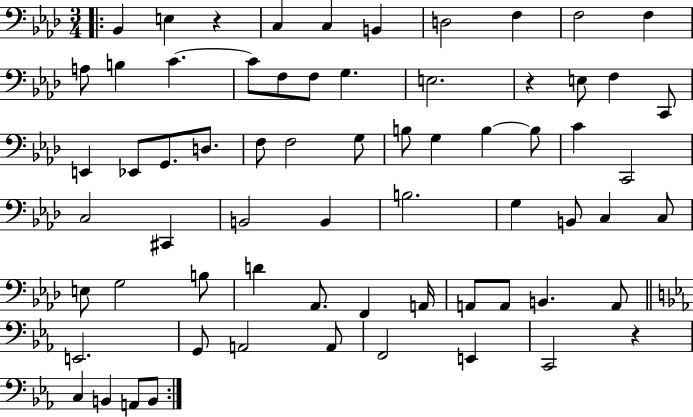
{
  \clef bass
  \numericTimeSignature
  \time 3/4
  \key aes \major
  \repeat volta 2 { \bar ".|:" bes,4 e4 r4 | c4 c4 b,4 | d2 f4 | f2 f4 | \break a8 b4 c'4.~ | c'8 f8 f8 g4. | e2. | r4 e8 f4 c,8 | \break e,4 ees,8 g,8. d8. | f8 f2 g8 | b8 g4 b4~ b8 | c'4 c,2 | \break c2 cis,4 | b,2 b,4 | b2. | g4 b,8 c4 c8 | \break e8 g2 b8 | d'4 aes,8. f,4 a,16 | a,8 a,8 b,4. a,8 | \bar "||" \break \key ees \major e,2. | g,8 a,2 a,8 | f,2 e,4 | c,2 r4 | \break c4 b,4 a,8 b,8 | }
}